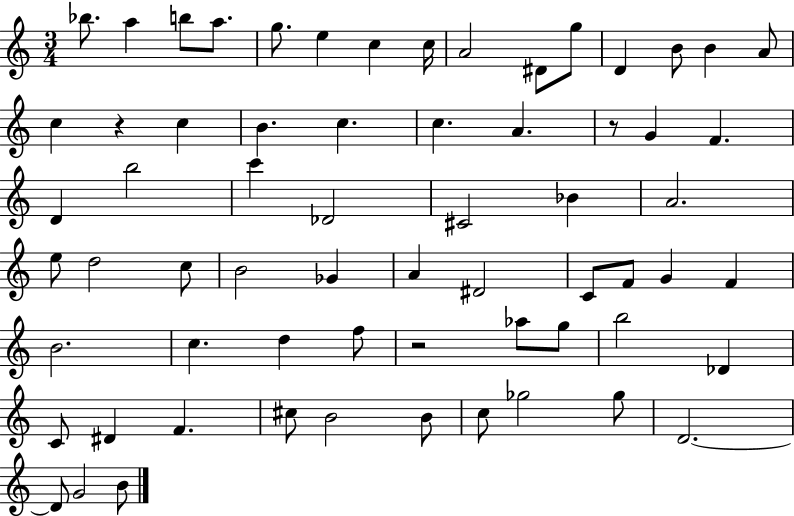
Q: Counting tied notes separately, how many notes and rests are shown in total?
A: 65